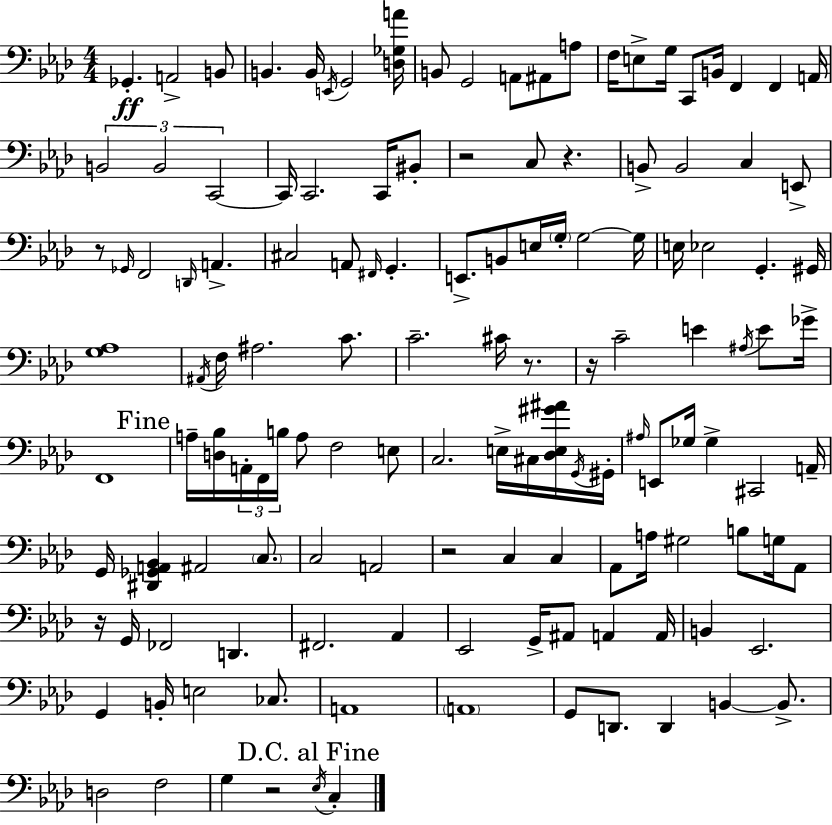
X:1
T:
M:4/4
L:1/8
K:Ab clef=bass
!ff!._G,,3 !accent!=A,,4 =B,, | =B,,3 =B,,/2 {/=E,,/2} G,,4 [=D,_G,=A]/2 | =B,, G,,4 =A,, ^A,, =A, | F,/2 !accent!=E, G,/2 C,, =B,,/2 F,,2 F,,2 =A,,/2 |
(3=B,,4 =B,,4 C,,4- | C,,/2 C,,6 C,,/2 .^B,, | z4 C, z3 | !accent!=B,, =B,,4 C,2 !accent!=E,, |
z {_G,,/2} F,,4 {=D,,/2} !accent!=A,,3 | ^C,4 =A,, {^F,,/2} .G,,3 | !accent!=E,,3/2 =B,, =E,/2 .G,/2 G,4- G,/2 | =E,/2 _E,4 .G,,3 ^G,,/2 |
[G,A,]8 | {/^A,,/2} F,/2 ^A,6 C3/2 | !tenuto!C6 ^C/2 z3/2 | z/2 !tenuto!C4 =E2 {/^A,/2} =E !accent!_G/2 |
F,,8 "^Fine"| !tenuto!=A,/2 [=D,B,]/2 (3.=A,,/2 F,,/2 =B,/2 =A, F,4 =E, | C,6 !accent!=E,/2 ^C,/2 [D,=E,^G^A]/2 {/=G,,/2} .^G,,/2 | {^A,/2} =E,, _G,/2 !accent!_G,2 ^C,,4 !tenuto!=A,,/2 |
G,,/2 [^D,,_G,,=A,,B,,]2 ^A,,4 C,3/2 | C,4 =A,,4 | z4 C,2 C,2 | A,, =A,/2 ^G,4 =B, =G,/2 _A,, |
z/2 G,,/2 _F,,4 =D,,3 | ^F,,6 A,,2 | E,,4 !accent!G,,/2 ^A,, =A,,2 =A,,/2 | =B,,2 E,,6 |
G,,2 .=B,,/2 =E,4 _C,3/2 | =A,,8 | =A,,8 | G,, =D,,3/2 =D,,2 =B,,2- !accent!=B,,3/2 |
=D,4 F,4 | G,2 z4 {/E,/2} .C,2 "^D.C. al Fine"|]